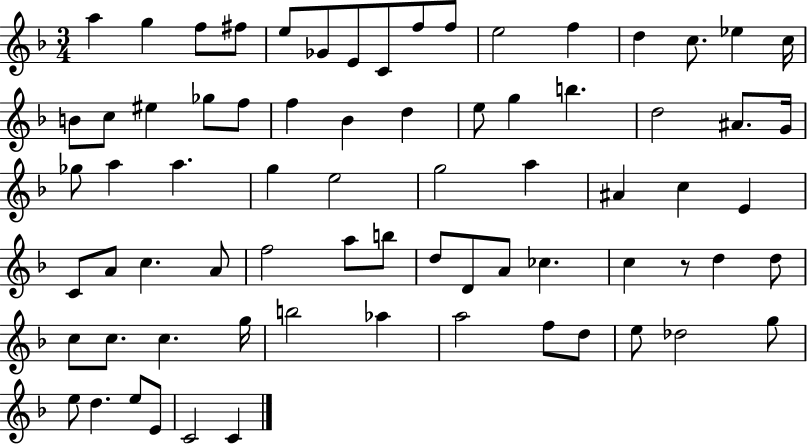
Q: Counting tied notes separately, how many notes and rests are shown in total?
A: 73